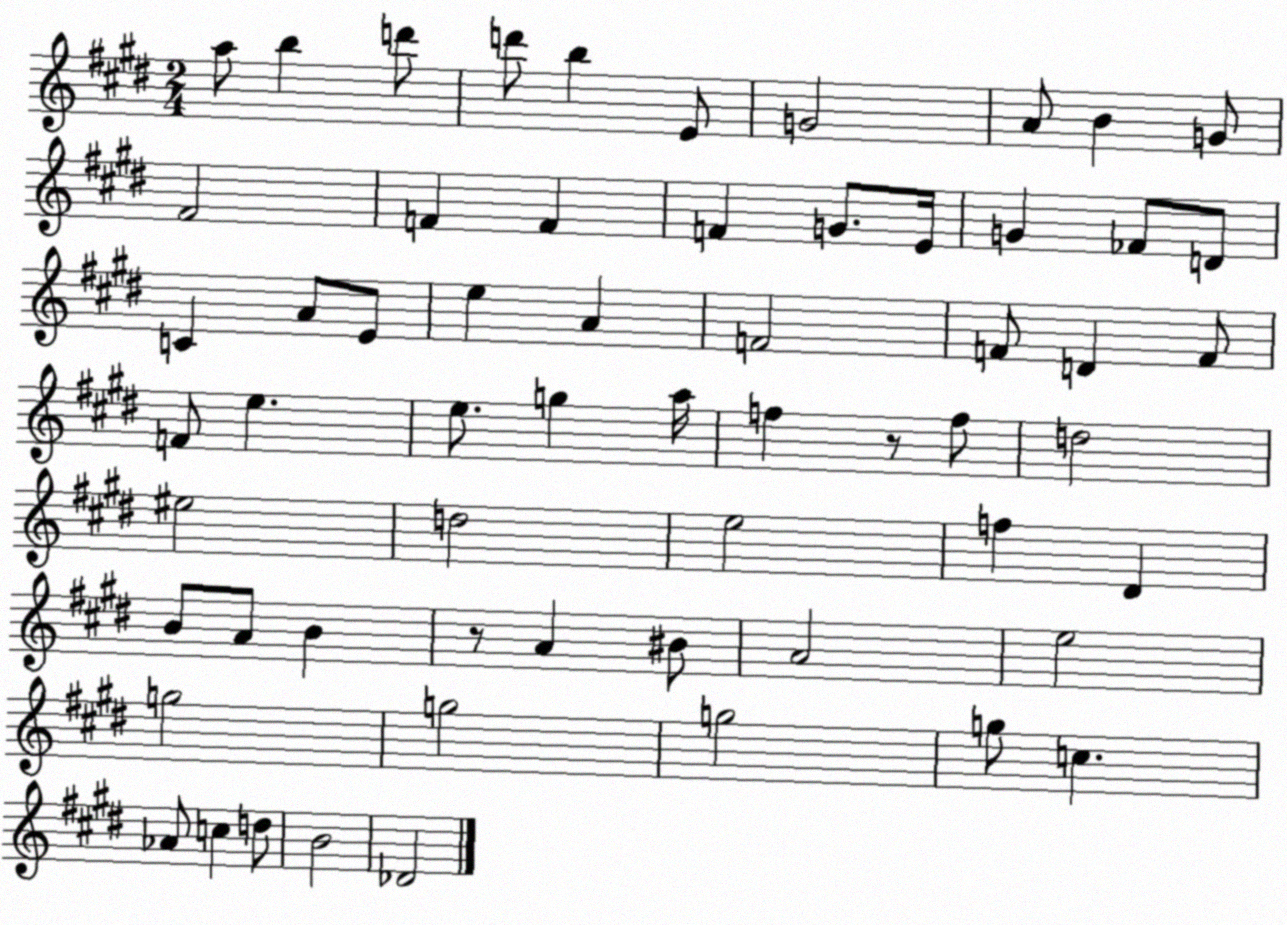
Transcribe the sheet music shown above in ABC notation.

X:1
T:
M:2/4
L:1/8
K:E
a b2 =d' | =d' b2 E | =G4 | A B2 =G |
F4 | =F2 =F2 | =F2 =G3/2 E/2 | =G2 _F =D |
=C2 A E | e2 A2 | =F4 | =F =D2 =F |
=F e3 | e3/2 =g2 a/2 | =f2 z =f | =d4 |
^e4 | =d4 | e4 | =f2 D2 |
B A B2 | z A2 ^B | A4 | e4 |
=g4 | =g4 | =g4 | =g =c3 |
_A =c2 =d | B4 | _D4 |]